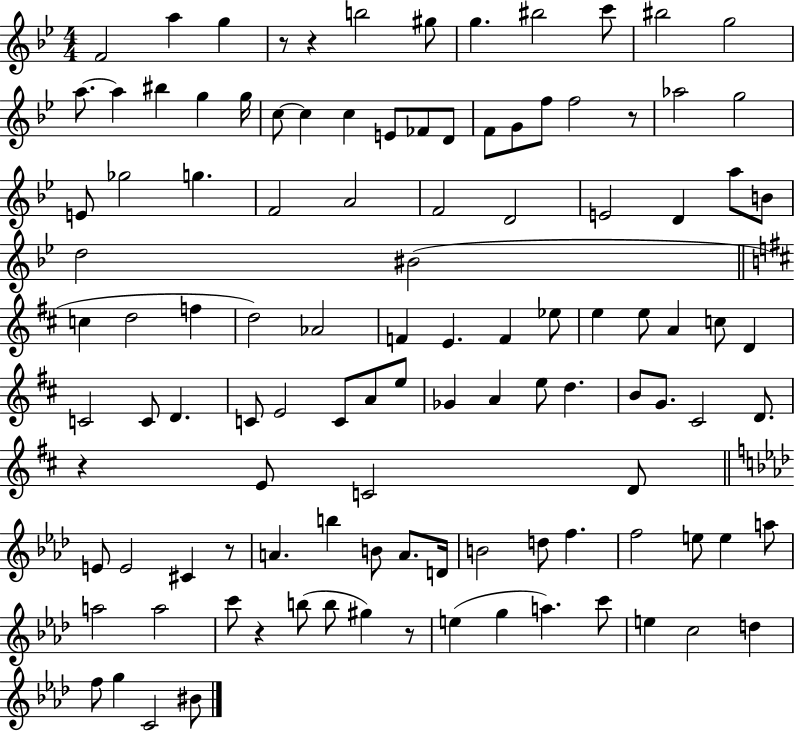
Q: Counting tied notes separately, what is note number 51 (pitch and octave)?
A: E5